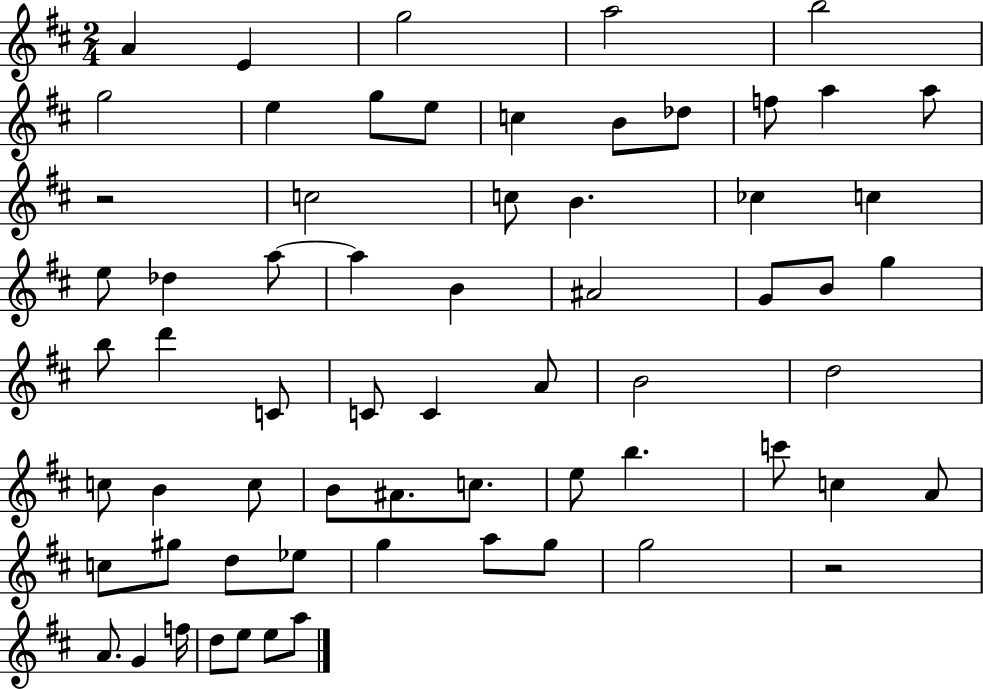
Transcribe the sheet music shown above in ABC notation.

X:1
T:
M:2/4
L:1/8
K:D
A2 E2 | g4 | a4 | b4 |
g4 | e2 g e | =c2 B _d | =f a2 a |
z4 | =c4 | =c B3 | _c2 =c2 |
e _d2 a- | a2 B2 | ^A4 | G B g2 |
b d'2 =C | =C =C2 A | B4 | d4 |
=c B2 =c | B ^A3/2 =c3/2 | e b3 | =c' =c2 A |
=c ^g d _e | g2 a g | g4 | z4 |
A3/2 G2 =f/2 | d e e a |]